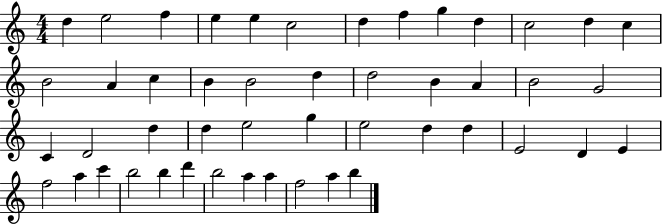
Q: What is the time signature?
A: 4/4